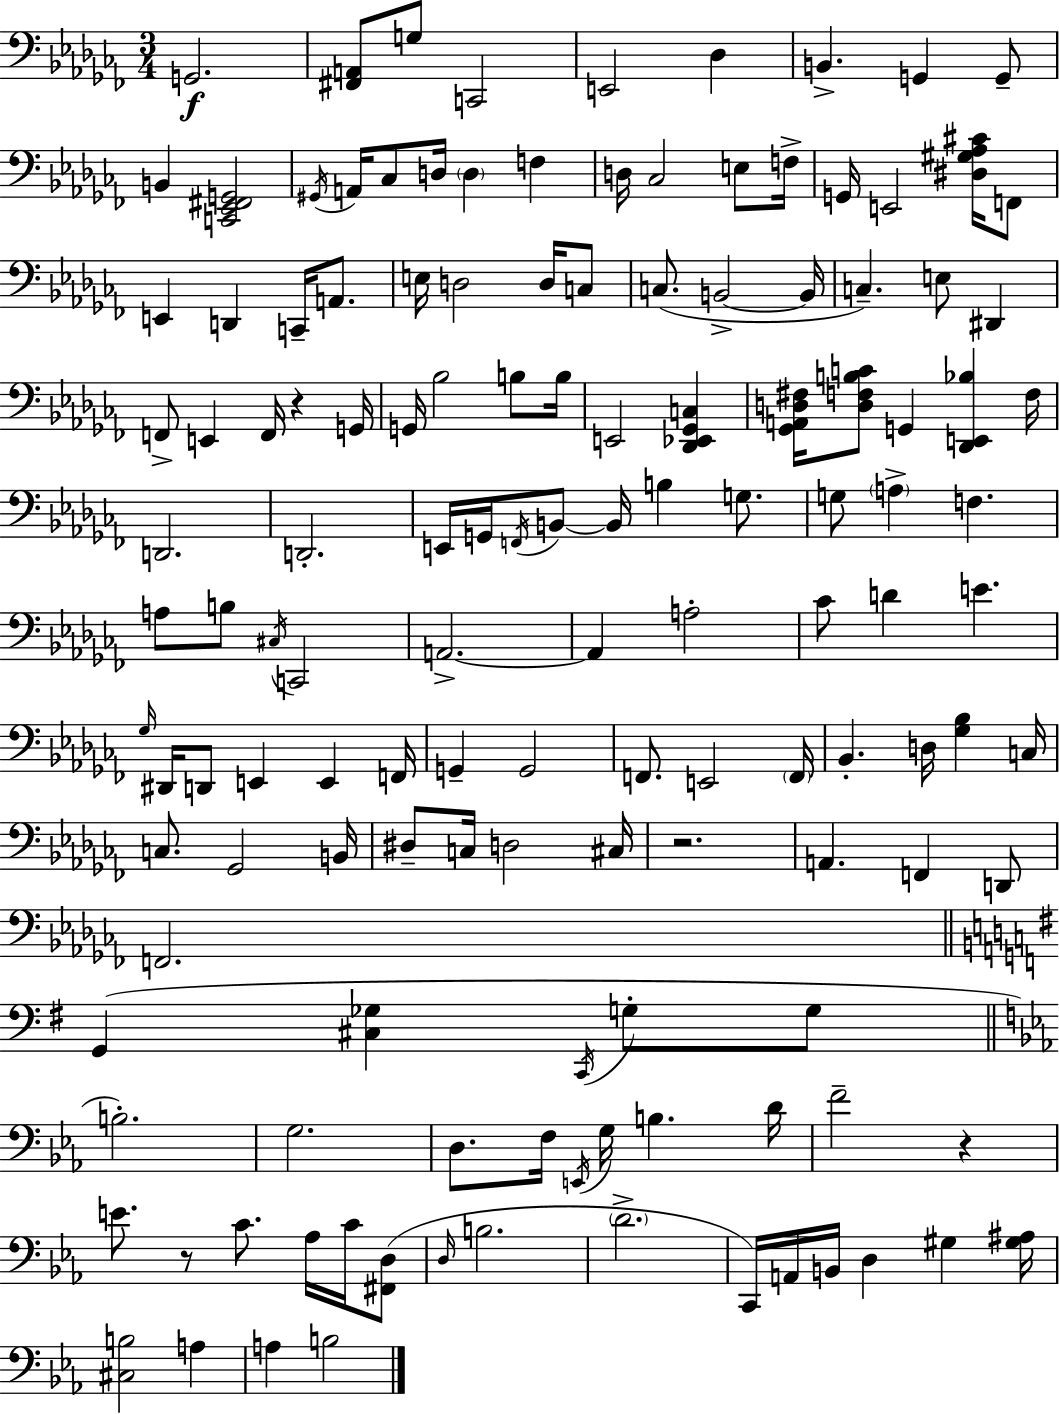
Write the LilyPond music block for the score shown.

{
  \clef bass
  \numericTimeSignature
  \time 3/4
  \key aes \minor
  g,2.\f | <fis, a,>8 g8 c,2 | e,2 des4 | b,4.-> g,4 g,8-- | \break b,4 <c, ees, fis, g,>2 | \acciaccatura { gis,16 } a,16 ces8 d16 \parenthesize d4 f4 | d16 ces2 e8 f16-> | g,16 e,2 <dis gis aes cis'>16 f,8 | \break e,4 d,4 c,16-- a,8. | e16 d2 d16 c8 | c8.( b,2->~ b,16 | c4.--) e8 dis,4 | \break f,8-> e,4 f,16 r4 g,16 | g,16 bes2 b8 b16 | e,2 <des, ees, ges, c>4 | <ges, a, d fis>16 <d f b c'>8 g,4 <des, e, bes>4 f16 | \break d,2. | d,2.-. | e,16 g,16 \acciaccatura { f,16 } b,8~ b,16 b4 g8. | g8 \parenthesize a4-> f4. | \break a8 b8 \acciaccatura { cis16 } c,2 | a,2.->~ | a,4 a2-. | ces'8 d'4 e'4. | \break \grace { ges16 } dis,16 d,8 e,4 e,4 f,16 | g,4-- g,2 | f,8. e,2 \parenthesize f,16 | bes,4.-. d16 <ges bes>4 c16 | \break c8. ges,2 b,16 | dis8-- c16 d2 cis16 | r2. | a,4. f,4 d,8 | \break f,2. | \bar "||" \break \key g \major g,4( <cis ges>4 \acciaccatura { c,16 } g8-. g8 | \bar "||" \break \key ees \major b2.-.) | g2. | d8. f16 \acciaccatura { e,16 } g16 b4. d'16 | f'2-- r4 | \break e'8. r8 c'8. aes16 c'16 <fis, d>8( | \grace { d16 } b2. | \parenthesize d'2.-> | c,16) a,16 b,16 d4 gis4 <gis ais>16 | \break <cis b>2 a4 | a4 b2 | \bar "|."
}